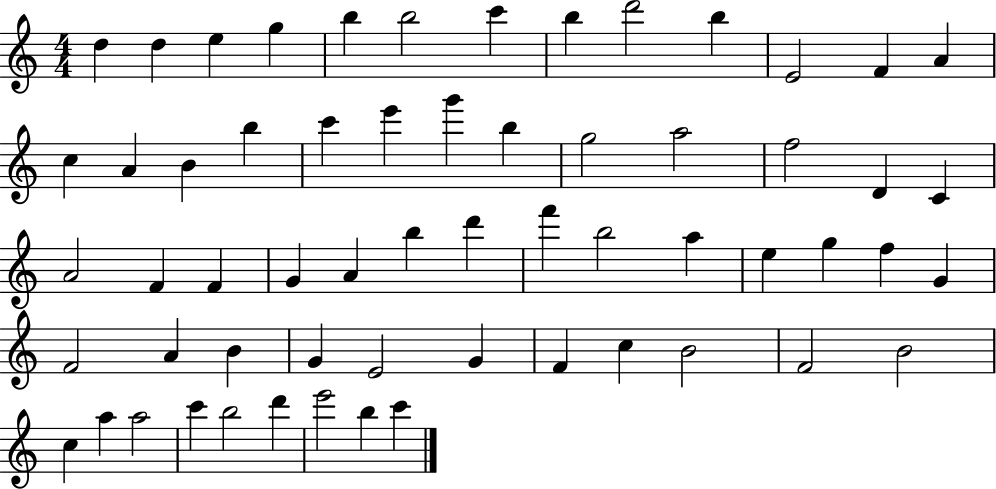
D5/q D5/q E5/q G5/q B5/q B5/h C6/q B5/q D6/h B5/q E4/h F4/q A4/q C5/q A4/q B4/q B5/q C6/q E6/q G6/q B5/q G5/h A5/h F5/h D4/q C4/q A4/h F4/q F4/q G4/q A4/q B5/q D6/q F6/q B5/h A5/q E5/q G5/q F5/q G4/q F4/h A4/q B4/q G4/q E4/h G4/q F4/q C5/q B4/h F4/h B4/h C5/q A5/q A5/h C6/q B5/h D6/q E6/h B5/q C6/q